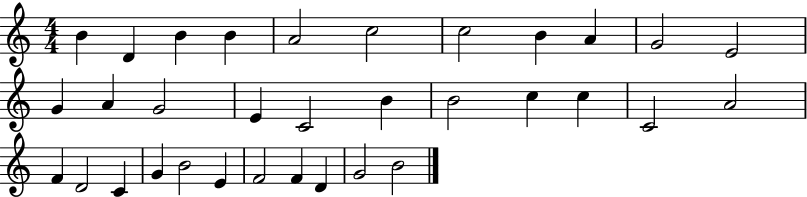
X:1
T:
M:4/4
L:1/8
K:C
B2 D2 B2 B2 | A4 c4 | c4 B2 A2 | G4 E4 |
G2 A2 G4 | E2 C4 B2 | B4 c2 c2 | C4 A4 |
F2 D4 C2 | G2 B4 E2 | F4 F2 D2 | G4 B4 |]